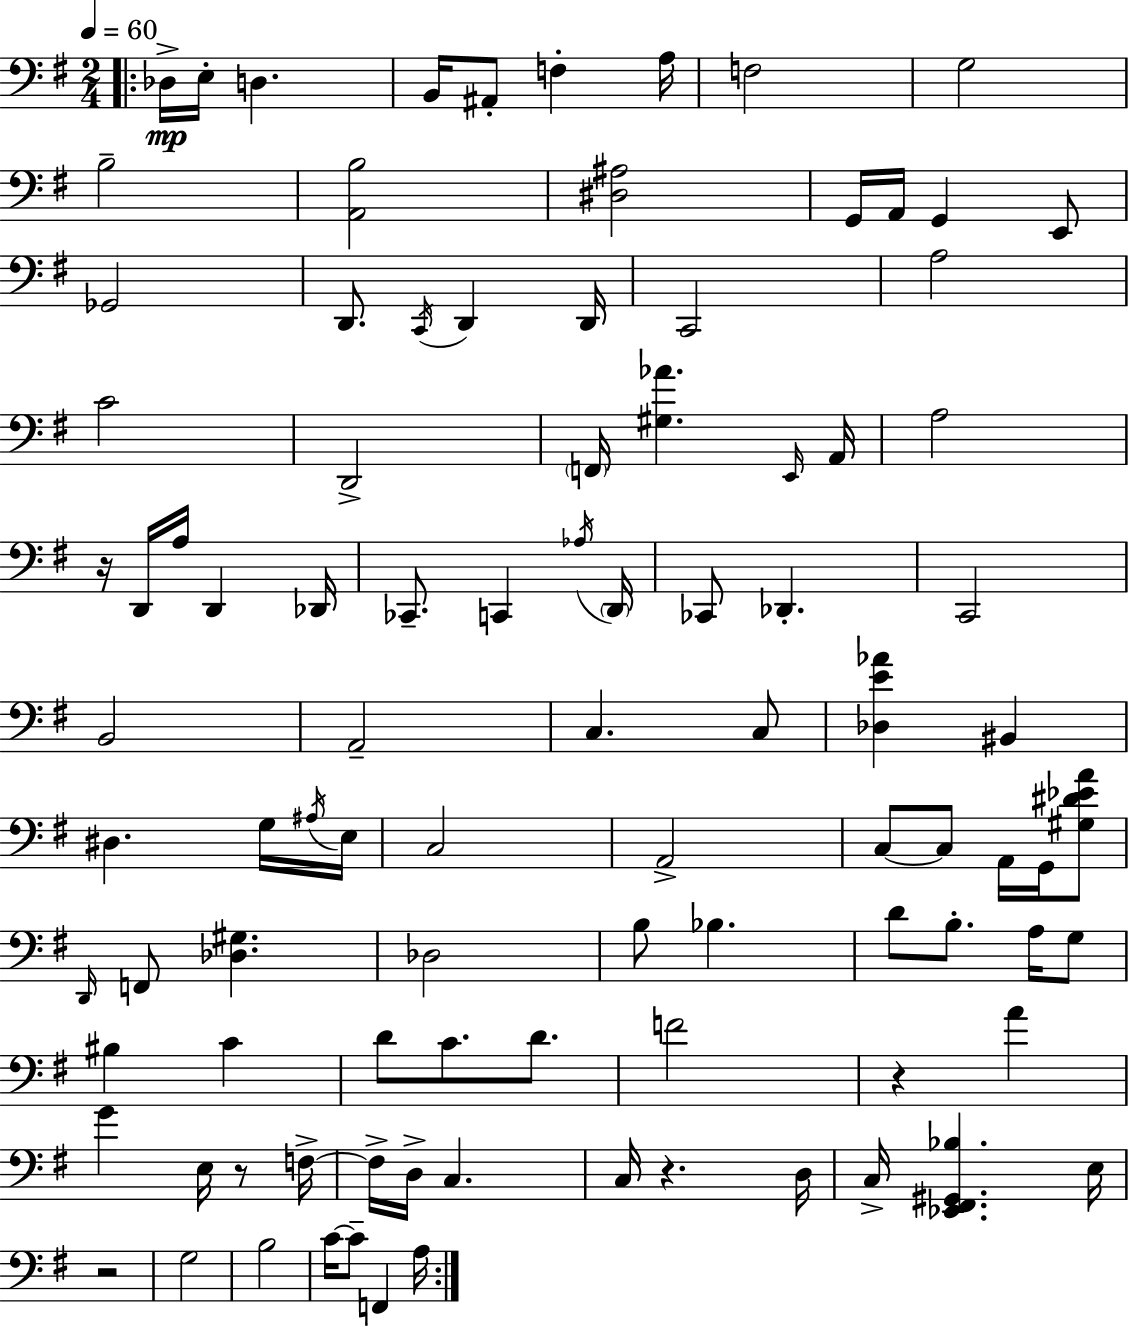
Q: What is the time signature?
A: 2/4